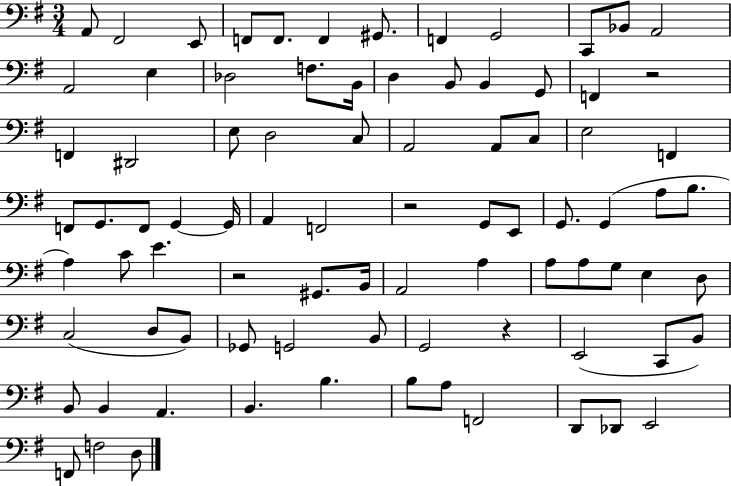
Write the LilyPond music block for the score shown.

{
  \clef bass
  \numericTimeSignature
  \time 3/4
  \key g \major
  a,8 fis,2 e,8 | f,8 f,8. f,4 gis,8. | f,4 g,2 | c,8 bes,8 a,2 | \break a,2 e4 | des2 f8. b,16 | d4 b,8 b,4 g,8 | f,4 r2 | \break f,4 dis,2 | e8 d2 c8 | a,2 a,8 c8 | e2 f,4 | \break f,8 g,8. f,8 g,4~ g,16 | a,4 f,2 | r2 g,8 e,8 | g,8. g,4( a8 b8. | \break a4) c'8 e'4. | r2 gis,8. b,16 | a,2 a4 | a8 a8 g8 e4 d8 | \break c2( d8 b,8) | ges,8 g,2 b,8 | g,2 r4 | e,2( c,8 b,8) | \break b,8 b,4 a,4. | b,4. b4. | b8 a8 f,2 | d,8 des,8 e,2 | \break f,8 f2 d8 | \bar "|."
}